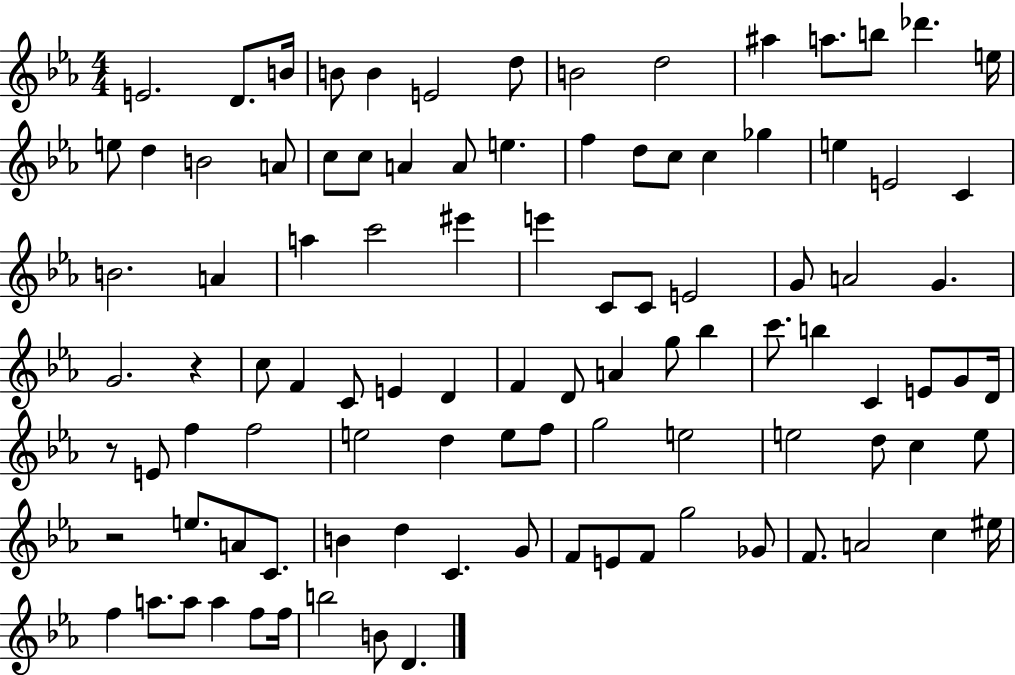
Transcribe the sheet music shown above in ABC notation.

X:1
T:
M:4/4
L:1/8
K:Eb
=E6 D3/2 =B/2 | =B =B2 =E4 d | =B4 d4 | ^a2 =a3/2 =b _d'3 =e/2 |
=e d2 =B4 =A | c c =A2 =A =e3 | f2 d c c2 _g2 | =e2 =E4 C2 |
=B6 =A2 | =a2 c'4 ^e'2 | =e'2 C C =E4 | G =A4 G3 |
G6 z2 | c F2 C =E2 D2 | F2 D =A2 g b2 | c'3/2 =b2 C2 =E G D/2 |
z =E f2 f4 | =e4 d2 =e f | g4 =e4 | =e4 d c2 =e |
z4 =e3/2 =A C3/2 | =B2 d2 C3 G | F =E F g4 _G | F3/2 =A4 c2 ^e/2 |
f2 =a3/2 =a =a2 f f/2 | =b4 =B D3 |]